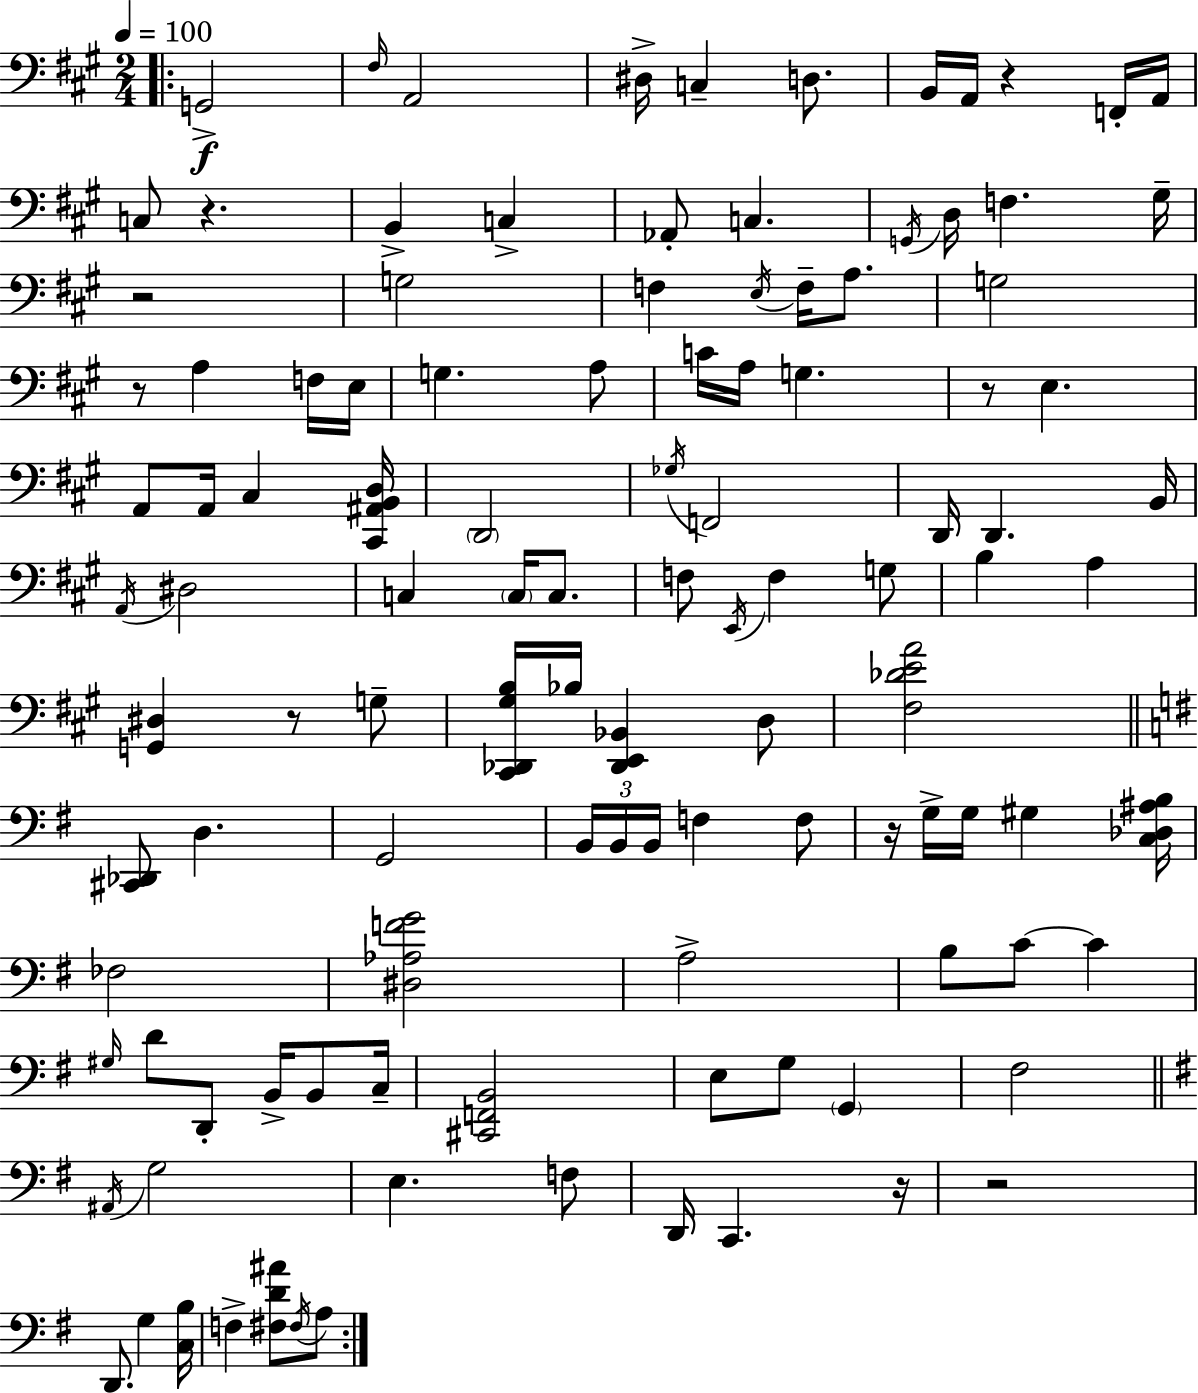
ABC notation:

X:1
T:
M:2/4
L:1/8
Q:1/4=100
K:A clef=bass
|: !f!!accent!=G,,4 | {F,/2} A,,4 | !accent!^D,/2 !tenuto!=C,2 =D,3/2 | B,,/2 A,,/2 z2 .=F,,/2 A,,/2 |
=C, z3 | !accent!B,,2 !accent!=C,2 | ._A,, =C,3 | {/=G,,/2} D,/2 =F,3 !tenuto!^G,/2 |
z4 | =G,4 | =F,2 {/E,/2} !tenuto!=F,/2 A,3/2 | =G,4 |
z A,2 =F,/2 E,/2 | =G,3 A, | =C/2 A,/2 =G,3 | z E,3 |
A,, A,,/2 C,2 [C,,^A,,B,,D,]/2 | D,,4 | {/_G,/2} =F,,4 | D,,/2 D,,3 B,,/2 |
{/A,,/2} ^D,4 | =C,2 =C,/2 =C,3/2 | =F, {/E,,/2} =F,2 =G, | B,2 A,2 |
[=G,,^D,]2 z !tenuto!=G, | [C,,_D,,G,B,]/2 _B,/2 [_D,,E,,_B,,]2 =D, | [F,_DEA]4 ||
K:Em clef=bass
[^C,,_D,,] =D,3 | G,,4 | (3B,,/2 B,,/2 B,,/2 =F,2 =F, | z/2 !accent!G,/2 G,/2 ^G,2 [C,_D,^A,B,]/2 |
_F,4 | [^D,_A,=FG]4 | !accent!A,4 | B, C- C2 |
{^G,/2} D .D,, !accent!B,,/2 B,, !tenuto!C,/2 | [^C,,=F,,B,,]4 | E, G, G,,2 | F,4 ||
K:Em clef=bass
{/^A,,/2} G,4 | E,3 =F, | D,,/2 C,,3 z/2 | z4 |
D,,3/2 G,2 [C,B,]/2 | !accent!=F,2 [^F,D^A] {/^F,/2} =A, :|